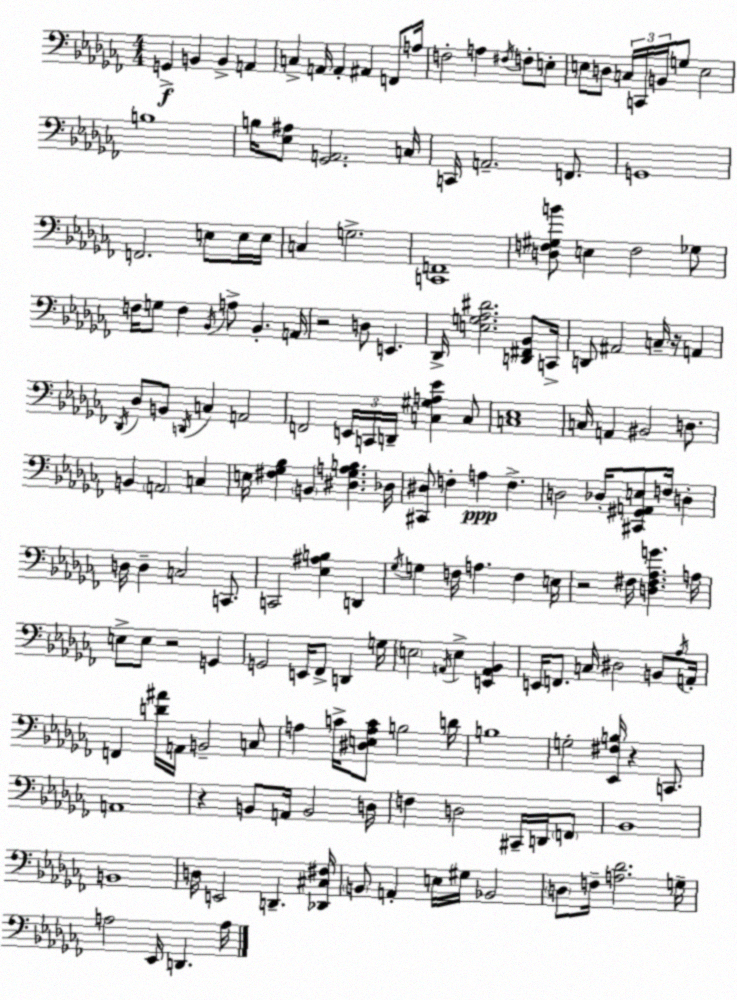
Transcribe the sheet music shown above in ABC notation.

X:1
T:
M:4/4
L:1/8
K:Abm clef=bass
!f!!accent!=G,,2 =B,,2 !accent!=B,,2 =A,,2 | !accent!=C,2 =A,,/2 .=A,,2 ^A,,2 =F,, =A,/2 | .=F,4 =A,2 {/^F,/2} .=F, .=E, | =E, =D, (3=C,/2 =C,,/2 =B,,/2 =G, =E,4 |
=B,8 | =B,/2 [E,^A,] [G,,=A,,]6 =C,/2 | =C,,/2 !tenuto!=A,,6 =F,,3/2 | =G,,8 |
=F,,6 =E, =E,/2 =E,/2 | =C,2 !accent!=G,6 | [=C,,=F,,]8 | [=D,=F,^G,=B] =E,2 =F,4 _G, |
=F,/2 =G, =F,2 {/B,,/2} !accent!=A, .B,,3 =A,,/2 | z4 =D, =E,,3 | !accent!D,,/2 [=E,=G,A,^D]6 [=D,,^F,,B,,] !accent!=C,,/2 | =D,, ^A,,4 !tenuto!=C,/2 z/2 =A,,2 |
{/D,,/2} D, =B,, {/=D,,/2} =C,2 =A,,4 | =F,,4 (3=E,,/2 =C,,/2 !tenuto!=D,,/2 [=C,^G,=A,_E]2 =C, | [=C,E,]8 | =C,/2 =A,,2 ^B,,4 =D,3/2 |
=B,,2 =A,,4 =C,2 | =E,/2 [^F,G,B,]2 =B,,2 [^D,G,=A,=B,]3 _D,/2 | [^C,,^D,] .=F,2 !ppp!=A,2 !accent!=F,3 | =D,4 ._D,/2 [^C,,^G,,=A,,=E,] =F,/2 .=D,2 |
=D,/2 !tenuto!=D,2 =C,4 =C,,3/2 | =C,,4 [E,^A,=B,]2 =D,,2 | {/G,/2} =G,2 =F,/2 =A,3 =F,2 =E,/2 | z4 ^F,/2 [=D,^F,A,=G]3 =A,/2 |
!accent!=E, =E, z4 =G,,2 | =G,,4 =E,,/2 !accent!F,, =D,,2 =G,/2 | =E,4 {/=A,,/2} !accent!=E,2 [=E,,=A,,B,,]2 | =E,,/2 =F,,3/2 =C,/2 ^D,4 =B,, {/A,/2} .=A,,/2 |
=F,,2 [=D^A]/2 =A,,/2 !tenuto!=B,,4 =C, | =A,2 !accent!=C/2 [^D,=E,=A,=C] =B,4 =D/2 | =B,8 | .=G,4 [E,,^F,=B,]/2 z2 =C,,3/2 |
=A,,8 | z2 =B,, =A,,/2 =B,,4 =D,/2 | =F,2 =D,4 !tenuto!^C,,/2 =D,,/2 =F,, | B,,8 |
=B,,8 | =D,/2 =E,,4 !tenuto!=D,,3 [_D,,^C,^F,]/2 | =B,, .=A,,2 =E,/2 ^G,/2 _B,,4 | =D, !tenuto!=F,/2 [=A,_D]6 !tenuto!=G,/2 |
=A,4 E,,/2 =D,,3 =A,/2 |]